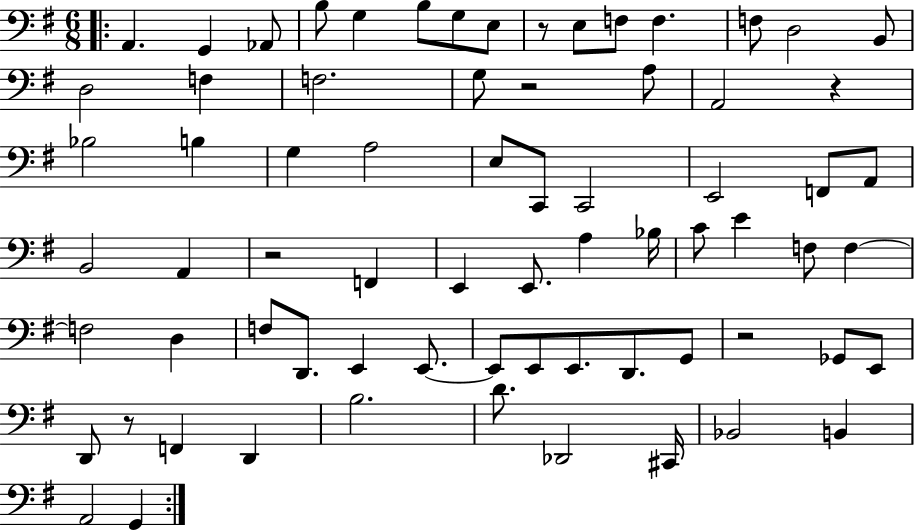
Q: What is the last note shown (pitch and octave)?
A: G2